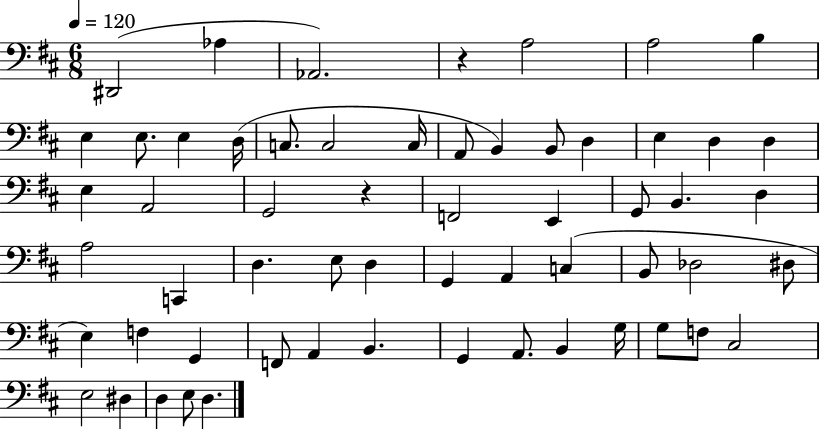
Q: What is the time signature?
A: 6/8